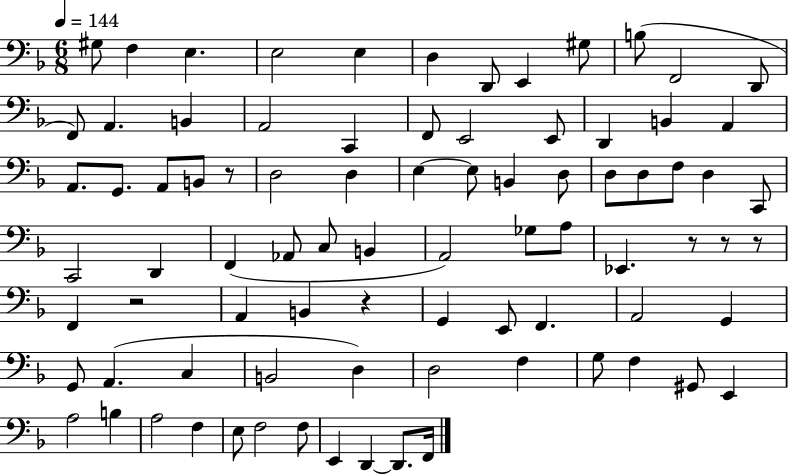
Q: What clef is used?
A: bass